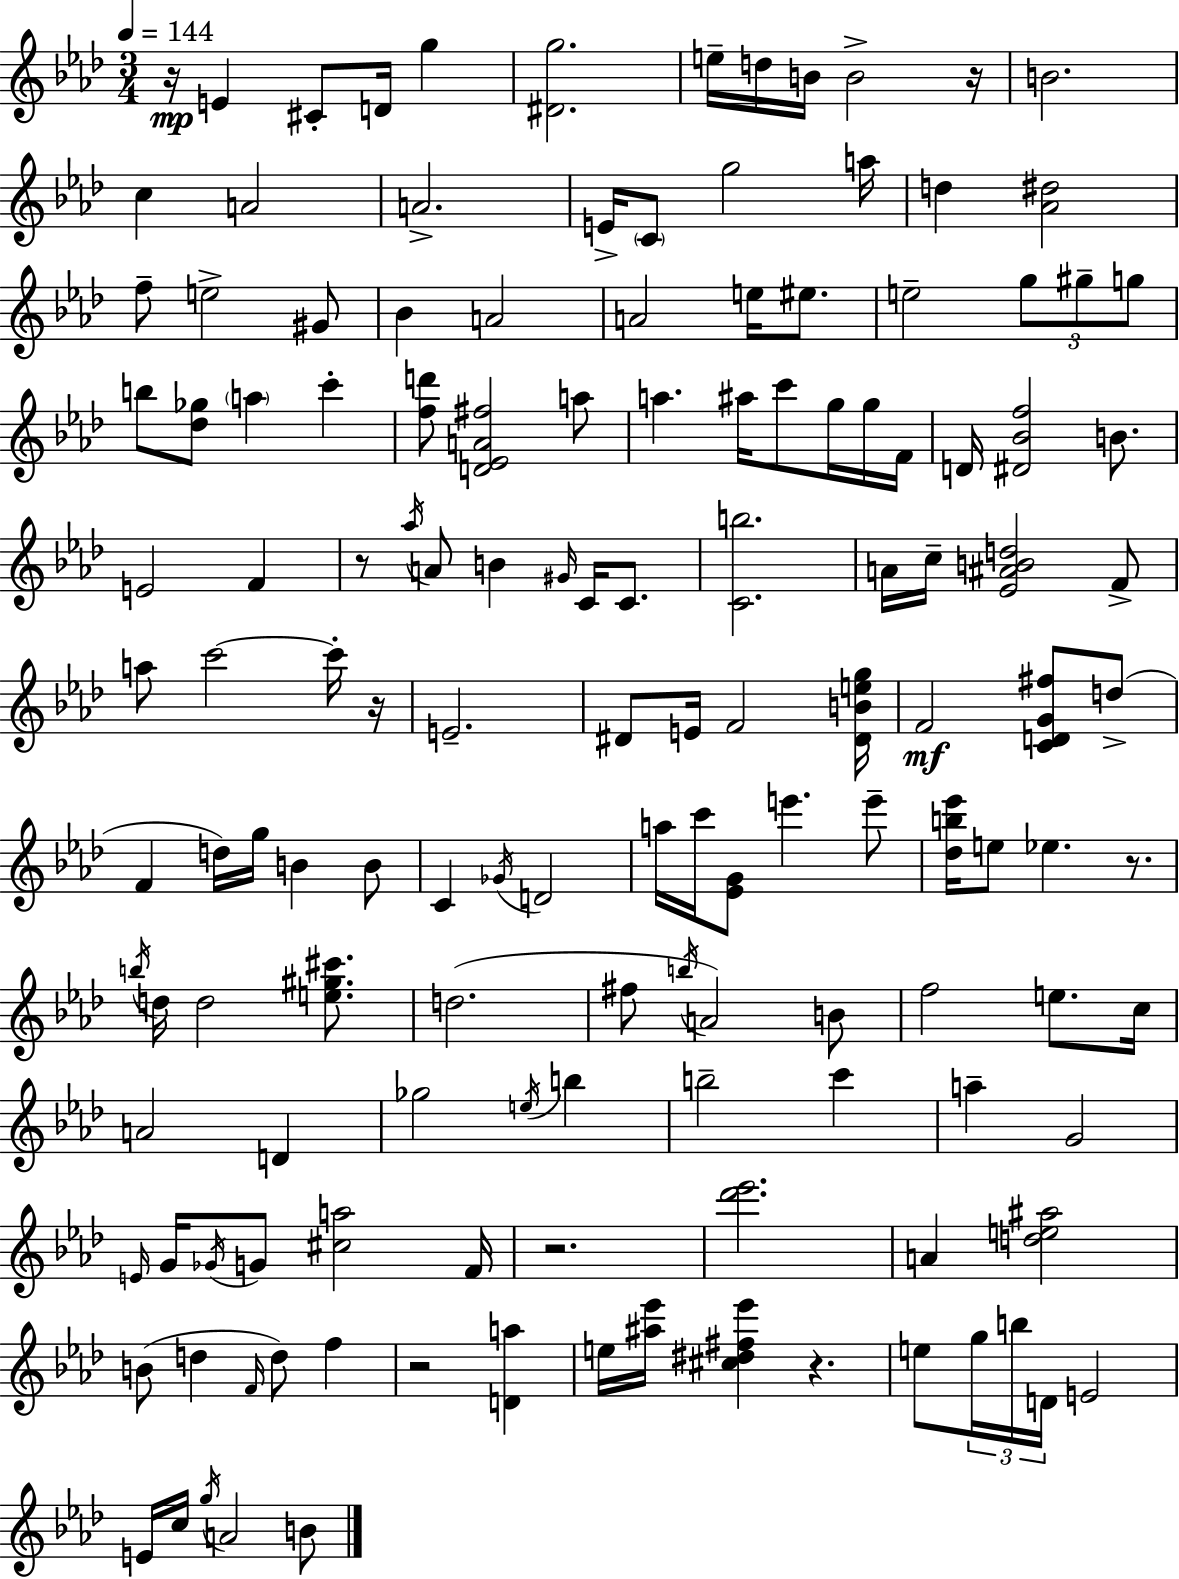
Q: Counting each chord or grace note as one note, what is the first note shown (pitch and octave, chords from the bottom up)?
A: E4